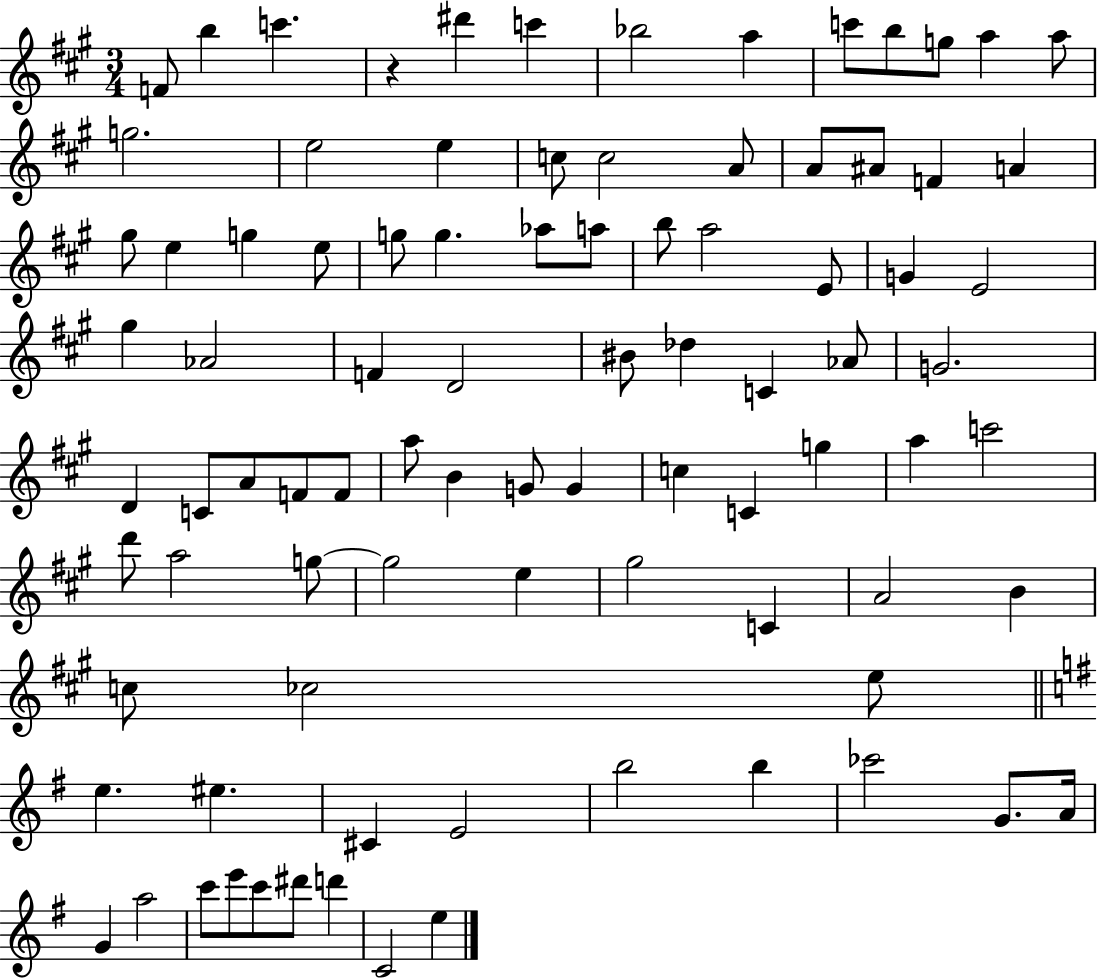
F4/e B5/q C6/q. R/q D#6/q C6/q Bb5/h A5/q C6/e B5/e G5/e A5/q A5/e G5/h. E5/h E5/q C5/e C5/h A4/e A4/e A#4/e F4/q A4/q G#5/e E5/q G5/q E5/e G5/e G5/q. Ab5/e A5/e B5/e A5/h E4/e G4/q E4/h G#5/q Ab4/h F4/q D4/h B#4/e Db5/q C4/q Ab4/e G4/h. D4/q C4/e A4/e F4/e F4/e A5/e B4/q G4/e G4/q C5/q C4/q G5/q A5/q C6/h D6/e A5/h G5/e G5/h E5/q G#5/h C4/q A4/h B4/q C5/e Cb5/h E5/e E5/q. E#5/q. C#4/q E4/h B5/h B5/q Cb6/h G4/e. A4/s G4/q A5/h C6/e E6/e C6/e D#6/e D6/q C4/h E5/q